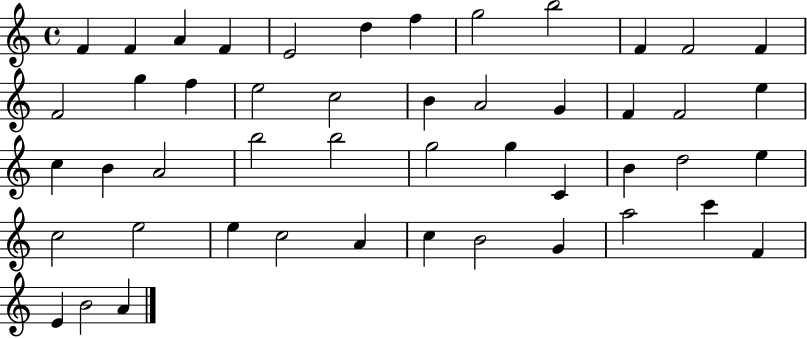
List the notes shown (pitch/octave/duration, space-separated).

F4/q F4/q A4/q F4/q E4/h D5/q F5/q G5/h B5/h F4/q F4/h F4/q F4/h G5/q F5/q E5/h C5/h B4/q A4/h G4/q F4/q F4/h E5/q C5/q B4/q A4/h B5/h B5/h G5/h G5/q C4/q B4/q D5/h E5/q C5/h E5/h E5/q C5/h A4/q C5/q B4/h G4/q A5/h C6/q F4/q E4/q B4/h A4/q